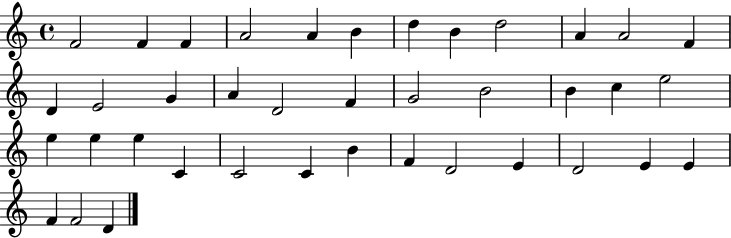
F4/h F4/q F4/q A4/h A4/q B4/q D5/q B4/q D5/h A4/q A4/h F4/q D4/q E4/h G4/q A4/q D4/h F4/q G4/h B4/h B4/q C5/q E5/h E5/q E5/q E5/q C4/q C4/h C4/q B4/q F4/q D4/h E4/q D4/h E4/q E4/q F4/q F4/h D4/q